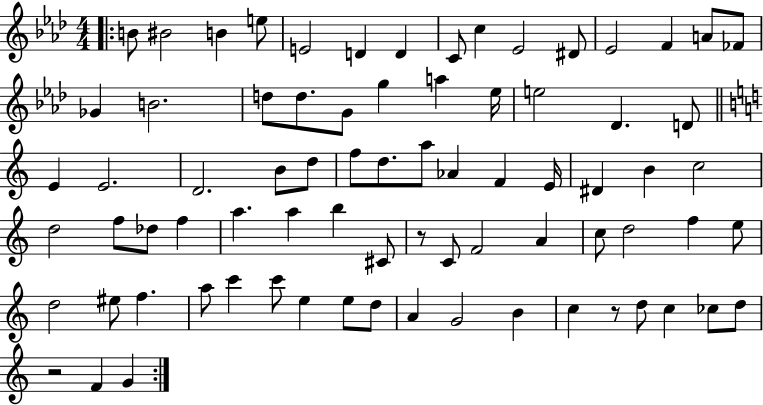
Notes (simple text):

B4/e B#4/h B4/q E5/e E4/h D4/q D4/q C4/e C5/q Eb4/h D#4/e Eb4/h F4/q A4/e Fb4/e Gb4/q B4/h. D5/e D5/e. G4/e G5/q A5/q Eb5/s E5/h Db4/q. D4/e E4/q E4/h. D4/h. B4/e D5/e F5/e D5/e. A5/e Ab4/q F4/q E4/s D#4/q B4/q C5/h D5/h F5/e Db5/e F5/q A5/q. A5/q B5/q C#4/e R/e C4/e F4/h A4/q C5/e D5/h F5/q E5/e D5/h E#5/e F5/q. A5/e C6/q C6/e E5/q E5/e D5/e A4/q G4/h B4/q C5/q R/e D5/e C5/q Cb5/e D5/e R/h F4/q G4/q